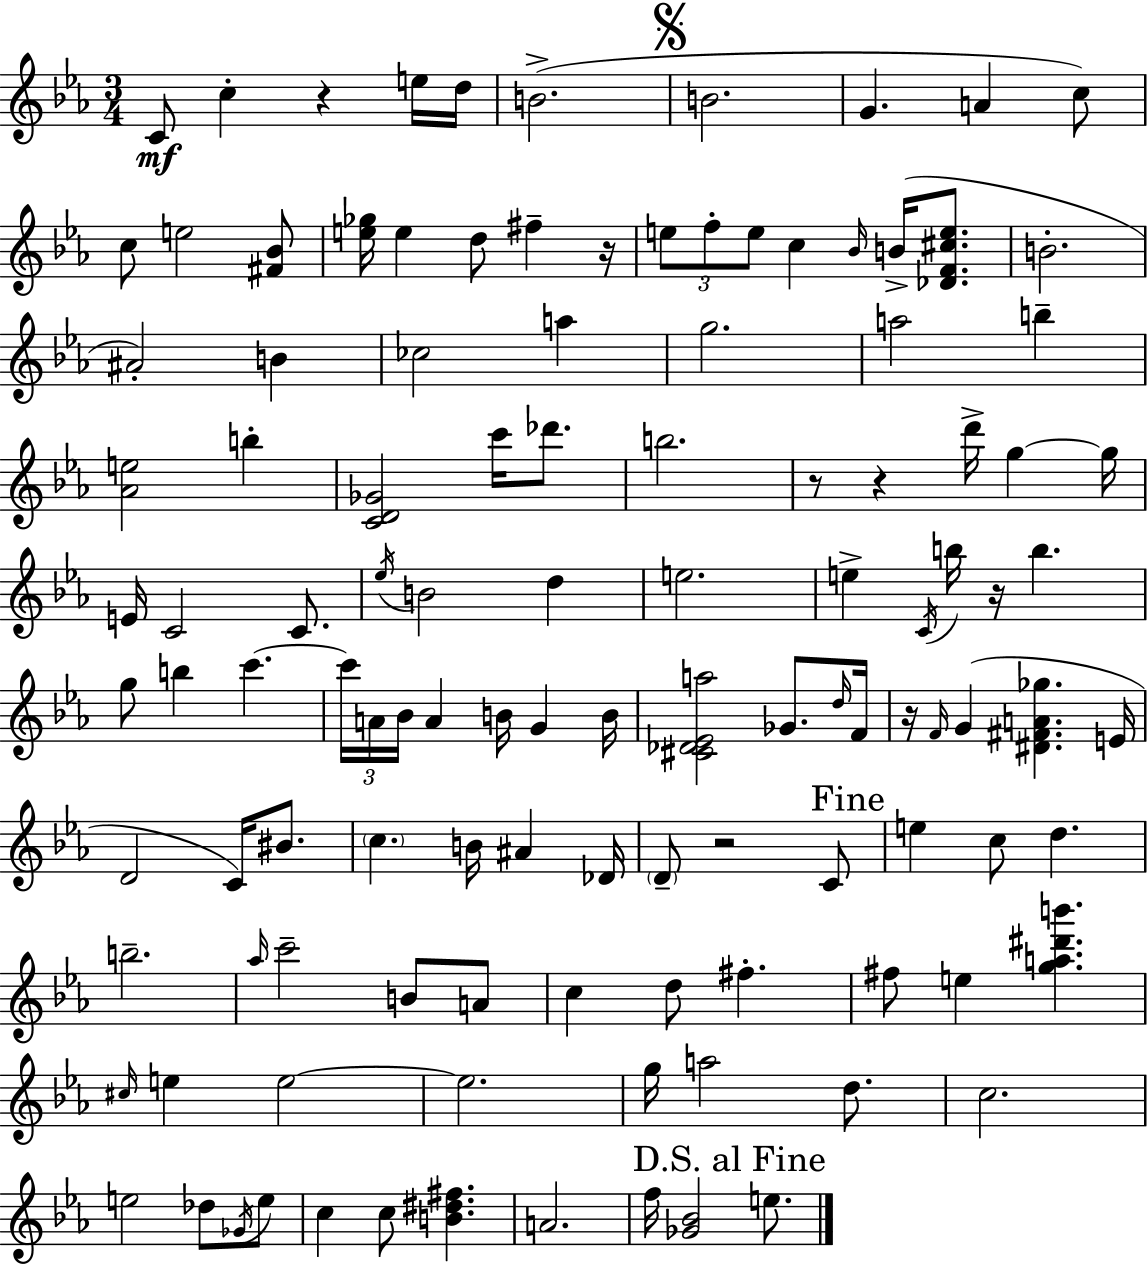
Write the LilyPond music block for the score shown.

{
  \clef treble
  \numericTimeSignature
  \time 3/4
  \key c \minor
  c'8\mf c''4-. r4 e''16 d''16 | b'2.->( | \mark \markup { \musicglyph "scripts.segno" } b'2. | g'4. a'4 c''8) | \break c''8 e''2 <fis' bes'>8 | <e'' ges''>16 e''4 d''8 fis''4-- r16 | \tuplet 3/2 { e''8 f''8-. e''8 } c''4 \grace { bes'16 } b'16->( <des' f' cis'' e''>8. | b'2.-. | \break ais'2-.) b'4 | ces''2 a''4 | g''2. | a''2 b''4-- | \break <aes' e''>2 b''4-. | <c' d' ges'>2 c'''16 des'''8. | b''2. | r8 r4 d'''16-> g''4~ g''16 | \break e'16 c'2 c'8. | \acciaccatura { ees''16 } b'2 d''4 | e''2. | e''4-> \acciaccatura { c'16 } b''16 r16 b''4. | \break g''8 b''4 c'''4.~ | \tuplet 3/2 { c'''16 a'16 bes'16 } a'4 b'16 g'4 b'16 | <cis' des' ees' a''>2 ges'8. \grace { d''16 } f'16 | r16 \grace { f'16 } g'4( <dis' fis' a' ges''>4. e'16 | \break d'2 c'16) bis'8. | \parenthesize c''4. b'16 ais'4 des'16 | \parenthesize d'8-- r2 c'8 | \once \override Score.RehearsalMark.break-visibility = #begin-of-line-invisible \once \override Score.RehearsalMark.self-alignment-X = #RIGHT \mark "Fine" e''4 c''8 d''4. | \break b''2.-- | \grace { aes''16 } c'''2-- b'8 a'8 | c''4 d''8 fis''4.-. | fis''8 e''4 <g'' a'' dis''' b'''>4. | \break \grace { cis''16 } e''4 e''2~ | e''2. | g''16 a''2 d''8. | c''2. | \break e''2 des''8 \acciaccatura { ges'16 } e''8 | c''4 c''8 <b' dis'' fis''>4. | a'2. | f''16 <ges' bes'>2 e''8. | \break \once \override Score.RehearsalMark.break-visibility = #begin-of-line-invisible \once \override Score.RehearsalMark.self-alignment-X = #RIGHT \mark "D.S. al Fine" \bar "|."
}